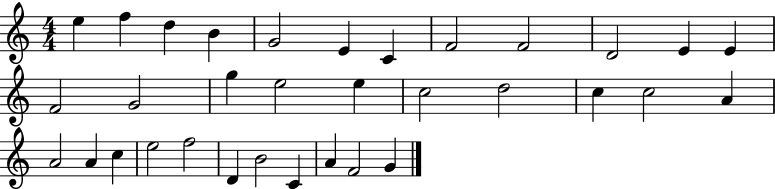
X:1
T:
M:4/4
L:1/8
K:C
e2 f2 d2 B2 | G4 E2 C2 | F4 F4 | D4 E2 E2 |
F4 G4 | g2 e4 e2 | c4 d4 | c2 c4 A2 |
A4 A2 c2 | e4 f4 | D2 B4 C2 | A2 F4 G2 |]